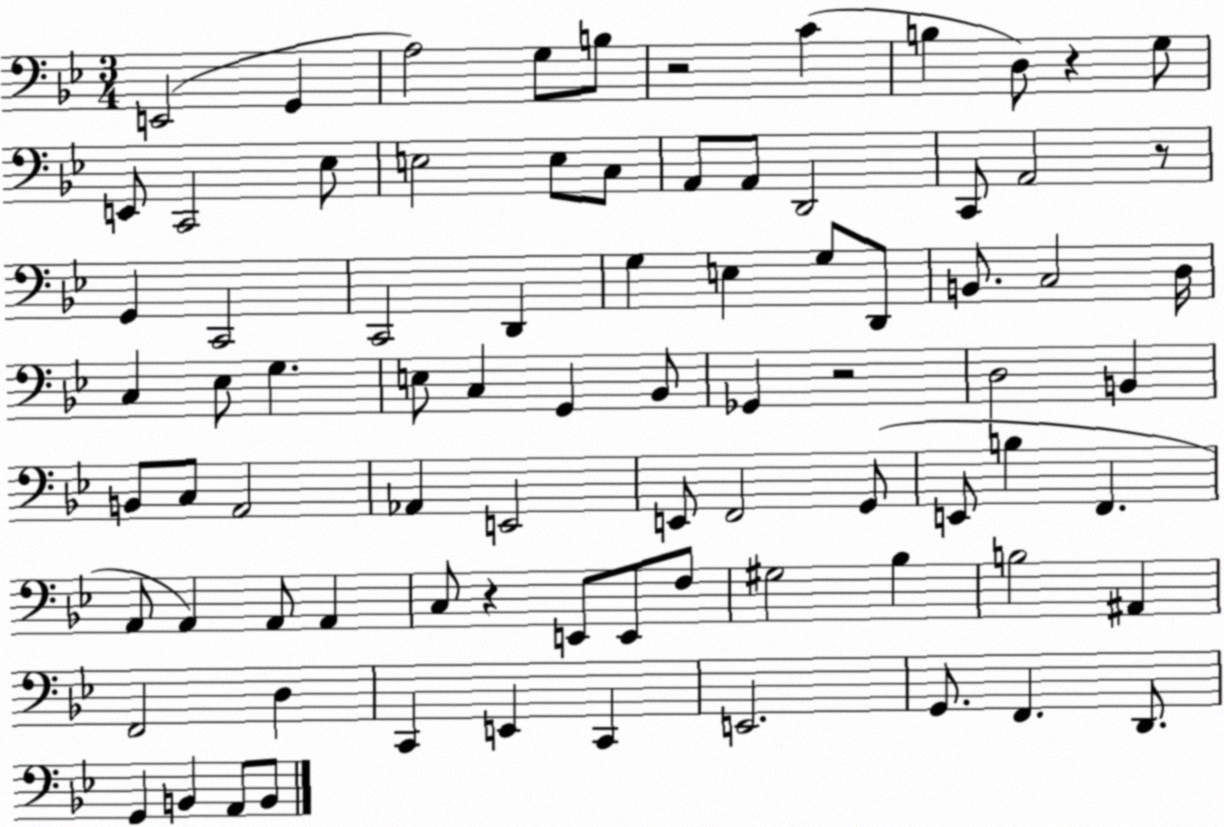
X:1
T:
M:3/4
L:1/8
K:Bb clef=bass
(=E,,4 G,,2 | A,4) G, =B, | z4 (C2 | =B,2 D,) z2 G, |
=E,, C,,4 _E, | =E,4 =E, C, | A,, A,, D,,4 | C,, A,,4 z |
G,,2 C,,4 | C,,4 D,,2 | G,2 =E,2 G, D,, | =B,,3/2 C,4 D,/2 |
C,2 E, G,3 | =E, C,2 G,,2 B,, | _G,,2 z4 | D,4 =B,,2 |
=B,, C, A,,4 | _A,,2 =E,,4 | =E,, F,,4 (G,, | =E,, =B,2 F,,3 |
A,, A,,2) A,, A,,2 | C, z2 =E,, =E,, F, | ^G,4 B,2 | =B,4 ^A,,2 |
F,,4 D,2 | C,,2 =E,,2 C,,2 | =E,,6 | G,,3/2 F,,3 D,,3/2 |
G,,2 =B,,2 A,, =B,, |]